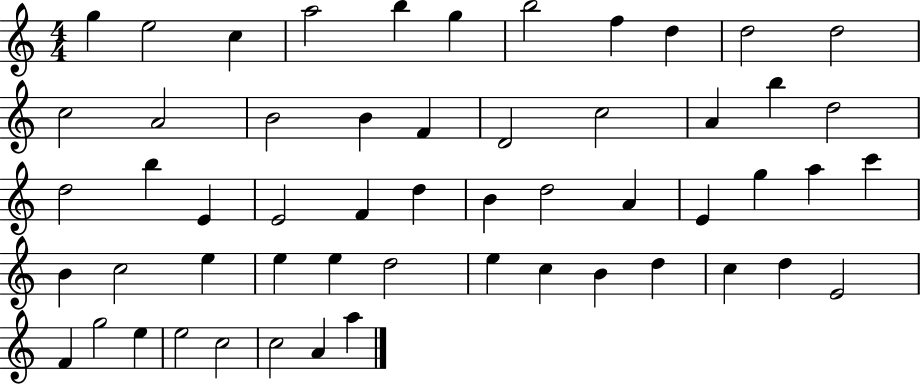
G5/q E5/h C5/q A5/h B5/q G5/q B5/h F5/q D5/q D5/h D5/h C5/h A4/h B4/h B4/q F4/q D4/h C5/h A4/q B5/q D5/h D5/h B5/q E4/q E4/h F4/q D5/q B4/q D5/h A4/q E4/q G5/q A5/q C6/q B4/q C5/h E5/q E5/q E5/q D5/h E5/q C5/q B4/q D5/q C5/q D5/q E4/h F4/q G5/h E5/q E5/h C5/h C5/h A4/q A5/q